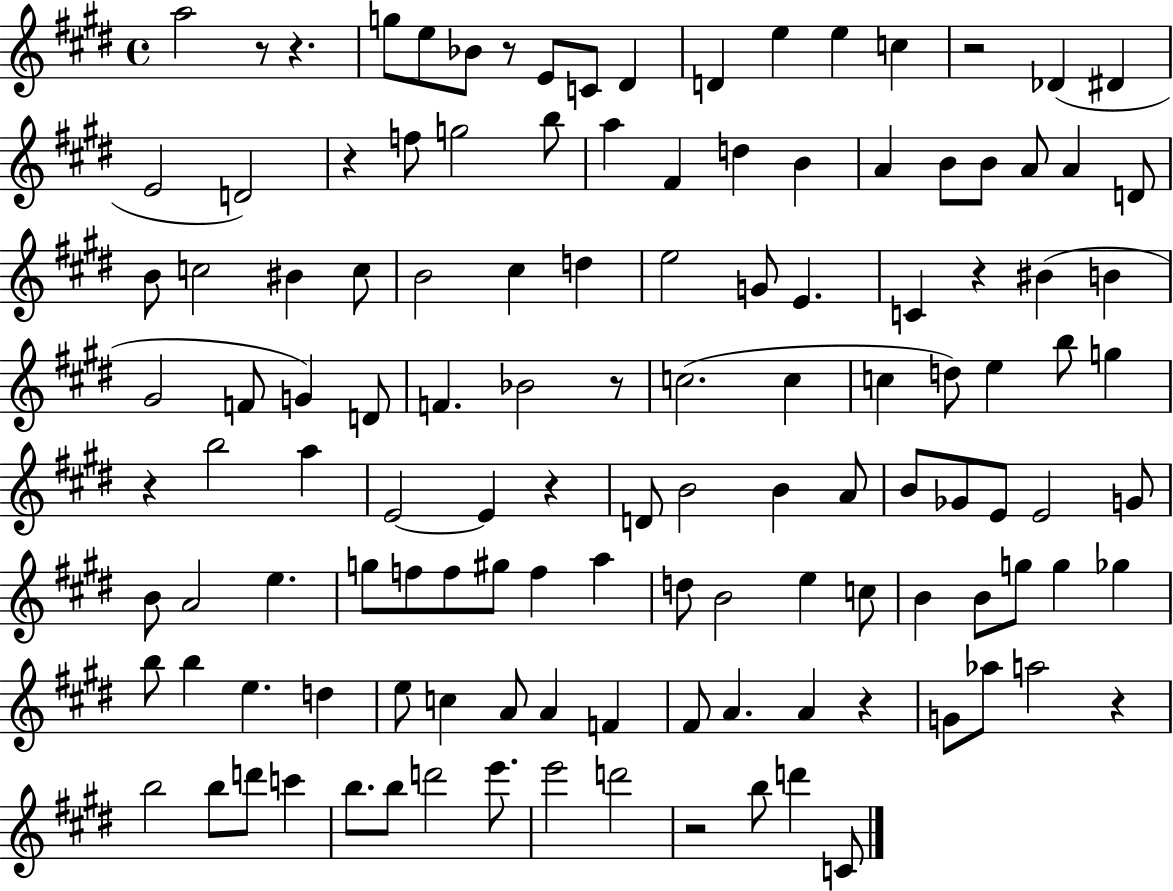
X:1
T:
M:C
L:1/8
K:E
a4 z z3 | =g e _B z E =C D2 | =D2 e2 e2 =c2 | z4 (_D2 ^D2 |
E4 =D4) | z2 =f =g4 b | a2 F2 =d2 B2 | A2 B B A A2 =D |
B =c4 ^B2 =c | B4 c2 =d2 | e4 =G E3 | =C2 z2 (^B2 =B2 |
G4 =F =G2) =D | =F3 _B4 z | (=c6 =c2 | =c2 =d) e2 b =g2 |
z2 b4 a2 | E4- E2 z2 | =D B4 B2 A | B _G E E4 =G |
B A4 e3 | =g =f =f ^g =f2 a2 | =d B4 e2 =c | B2 B =g =g2 _g2 |
b b2 e3 =d2 | e =c2 A A2 =F2 | F A3 A2 z2 | =G _a =a4 z2 |
b4 b =d' =c'2 | b3/2 b =d'4 e'3/2 | e'4 =d'4 | z4 b =d'2 =C |]